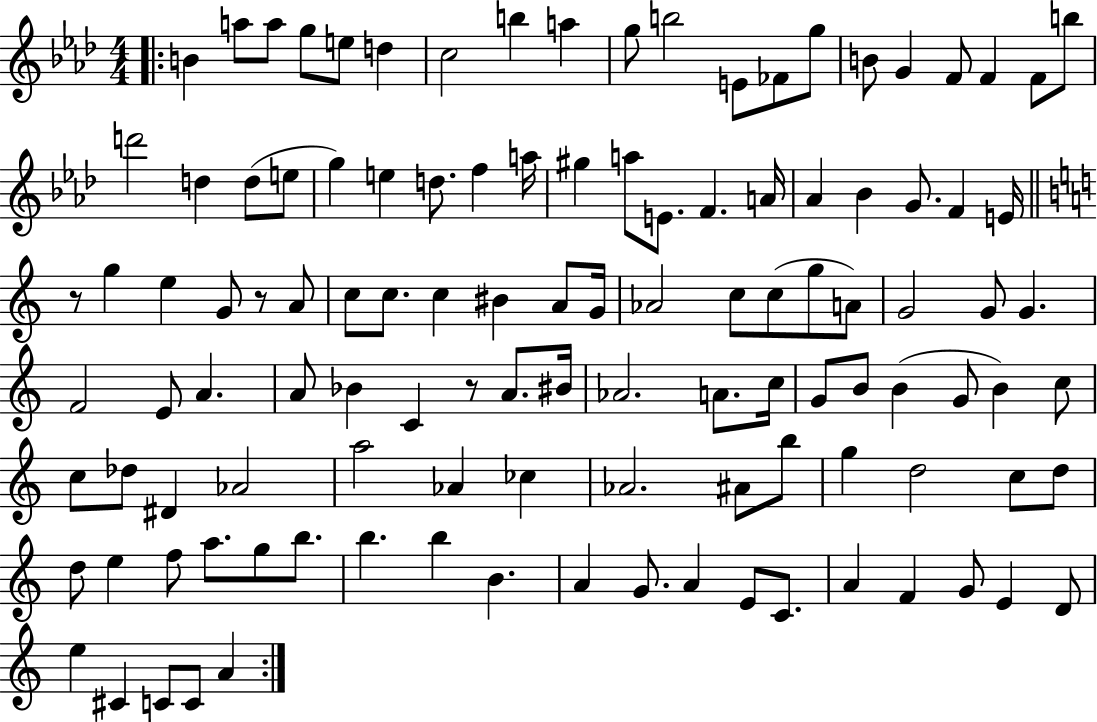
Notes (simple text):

B4/q A5/e A5/e G5/e E5/e D5/q C5/h B5/q A5/q G5/e B5/h E4/e Fb4/e G5/e B4/e G4/q F4/e F4/q F4/e B5/e D6/h D5/q D5/e E5/e G5/q E5/q D5/e. F5/q A5/s G#5/q A5/e E4/e. F4/q. A4/s Ab4/q Bb4/q G4/e. F4/q E4/s R/e G5/q E5/q G4/e R/e A4/e C5/e C5/e. C5/q B#4/q A4/e G4/s Ab4/h C5/e C5/e G5/e A4/e G4/h G4/e G4/q. F4/h E4/e A4/q. A4/e Bb4/q C4/q R/e A4/e. B#4/s Ab4/h. A4/e. C5/s G4/e B4/e B4/q G4/e B4/q C5/e C5/e Db5/e D#4/q Ab4/h A5/h Ab4/q Cb5/q Ab4/h. A#4/e B5/e G5/q D5/h C5/e D5/e D5/e E5/q F5/e A5/e. G5/e B5/e. B5/q. B5/q B4/q. A4/q G4/e. A4/q E4/e C4/e. A4/q F4/q G4/e E4/q D4/e E5/q C#4/q C4/e C4/e A4/q